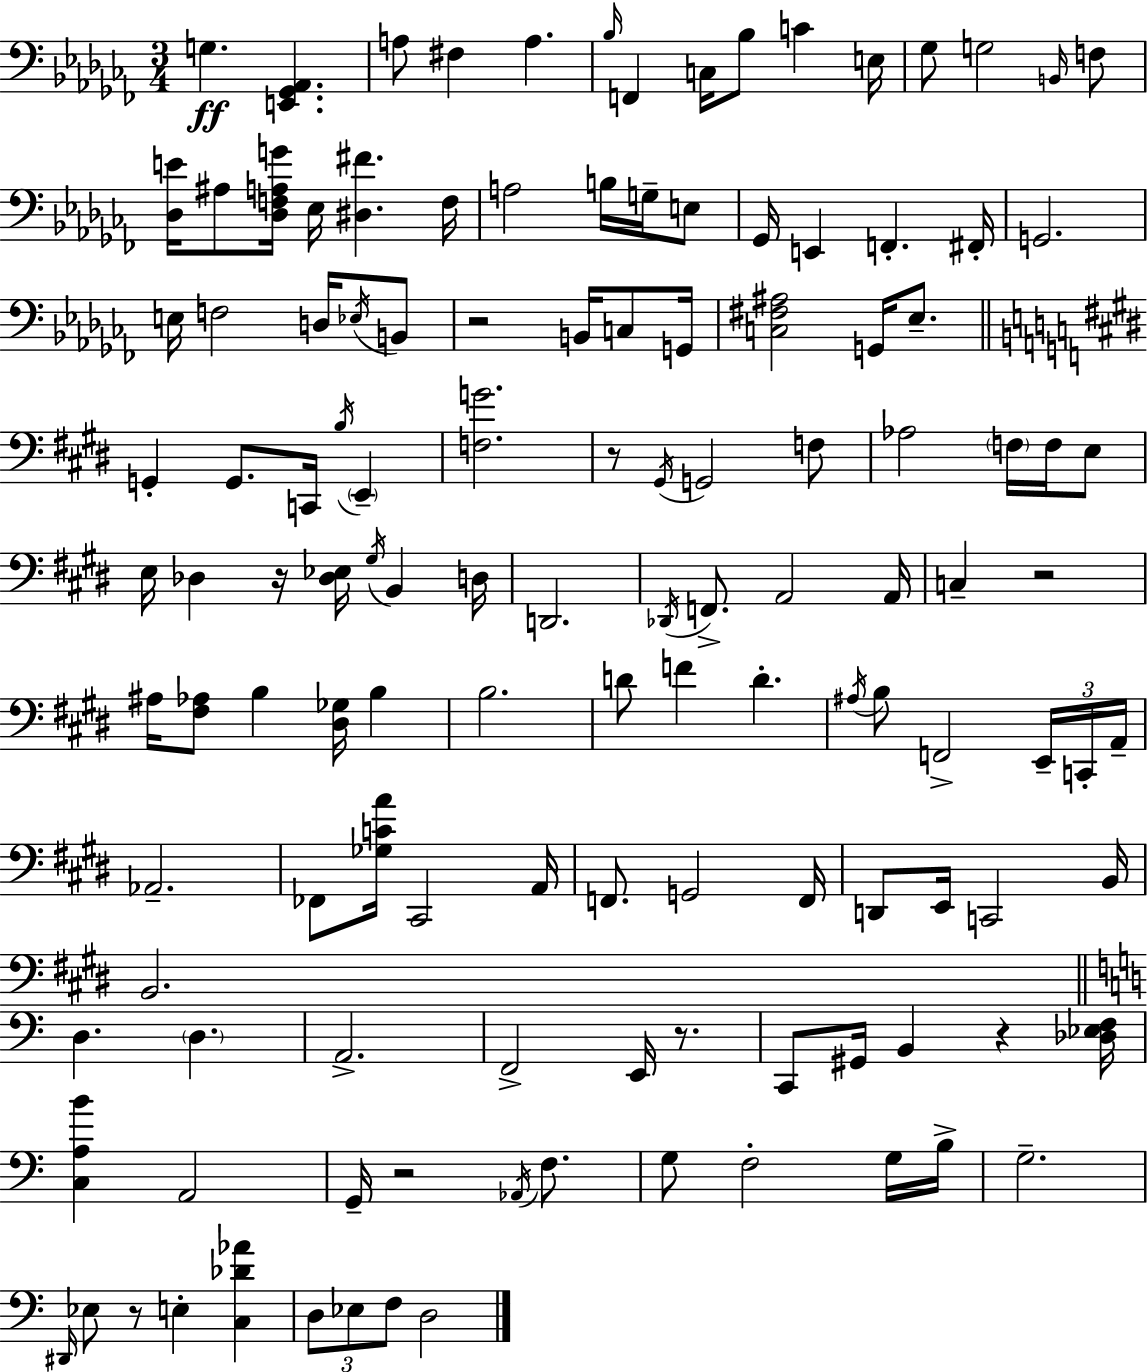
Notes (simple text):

G3/q. [E2,Gb2,Ab2]/q. A3/e F#3/q A3/q. {Bb3/s} F2/q C3/s Bb3/e C4/q E3/s Gb3/e G3/h {B2/s} F3/e [Db3,E4]/s A#3/e [Db3,F3,A3,G4]/s Eb3/s [D#3,F#4]/q. F3/s A3/h B3/s G3/s E3/e Gb2/s E2/q F2/q. F#2/s G2/h. E3/s F3/h D3/s {Eb3/s} B2/e R/h B2/s C3/e G2/s [C3,F#3,A#3]/h G2/s Eb3/e. G2/q G2/e. C2/s {B3/s} E2/q [F3,G4]/h. R/e {G#2/s} G2/h F3/e Ab3/h F3/s F3/s E3/e E3/s Db3/q R/s [Db3,Eb3]/s {G#3/s} B2/q D3/s D2/h. {Db2/s} F2/e. A2/h A2/s C3/q R/h A#3/s [F#3,Ab3]/e B3/q [D#3,Gb3]/s B3/q B3/h. D4/e F4/q D4/q. {A#3/s} B3/e F2/h 3(E2/s C2/s A2/s) Ab2/h. Fb2/e [Gb3,C4,A4]/s C#2/h A2/s F2/e. G2/h F2/s D2/e E2/s C2/h B2/s B2/h. D3/q. D3/q. A2/h. F2/h E2/s R/e. C2/e G#2/s B2/q R/q [Db3,Eb3,F3]/s [C3,A3,B4]/q A2/h G2/s R/h {Ab2/s} F3/e. G3/e F3/h G3/s B3/s G3/h. {D#2/s} Eb3/e R/e E3/q [C3,Db4,Ab4]/q 3(D3/e Eb3/e F3/e) D3/h